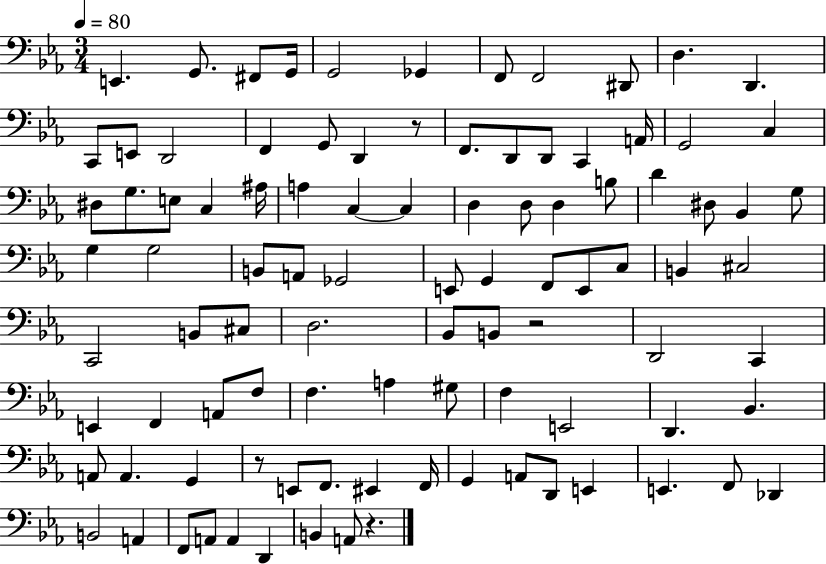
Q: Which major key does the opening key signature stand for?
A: Eb major